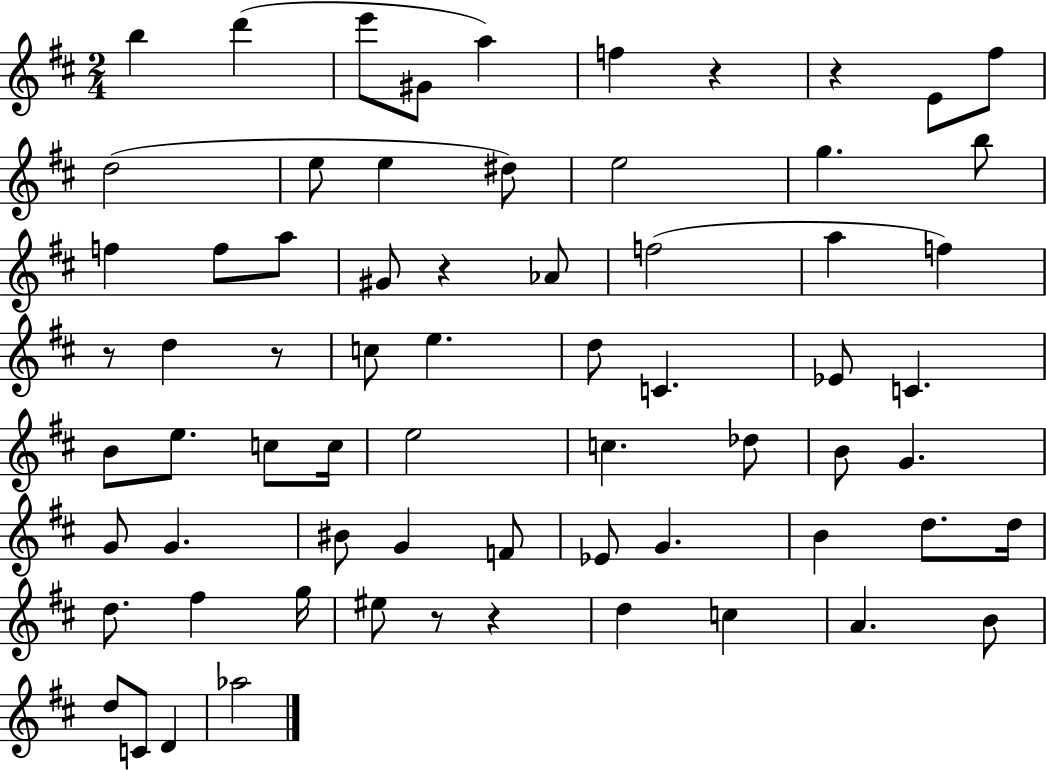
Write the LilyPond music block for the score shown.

{
  \clef treble
  \numericTimeSignature
  \time 2/4
  \key d \major
  b''4 d'''4( | e'''8 gis'8 a''4) | f''4 r4 | r4 e'8 fis''8 | \break d''2( | e''8 e''4 dis''8) | e''2 | g''4. b''8 | \break f''4 f''8 a''8 | gis'8 r4 aes'8 | f''2( | a''4 f''4) | \break r8 d''4 r8 | c''8 e''4. | d''8 c'4. | ees'8 c'4. | \break b'8 e''8. c''8 c''16 | e''2 | c''4. des''8 | b'8 g'4. | \break g'8 g'4. | bis'8 g'4 f'8 | ees'8 g'4. | b'4 d''8. d''16 | \break d''8. fis''4 g''16 | eis''8 r8 r4 | d''4 c''4 | a'4. b'8 | \break d''8 c'8 d'4 | aes''2 | \bar "|."
}